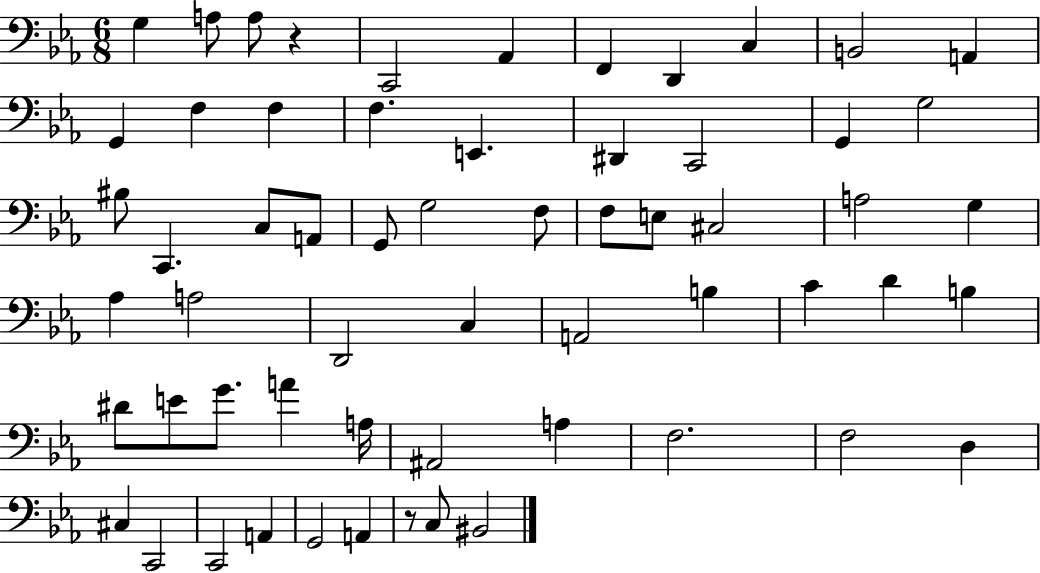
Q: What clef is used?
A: bass